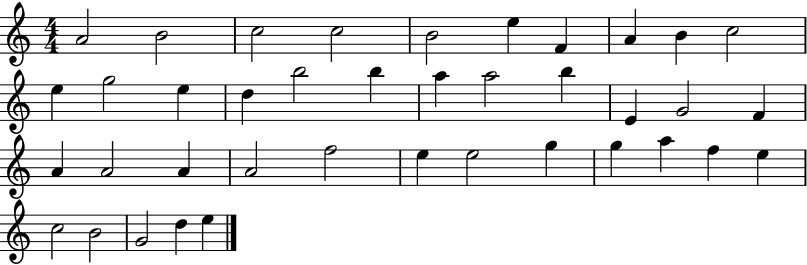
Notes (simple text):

A4/h B4/h C5/h C5/h B4/h E5/q F4/q A4/q B4/q C5/h E5/q G5/h E5/q D5/q B5/h B5/q A5/q A5/h B5/q E4/q G4/h F4/q A4/q A4/h A4/q A4/h F5/h E5/q E5/h G5/q G5/q A5/q F5/q E5/q C5/h B4/h G4/h D5/q E5/q